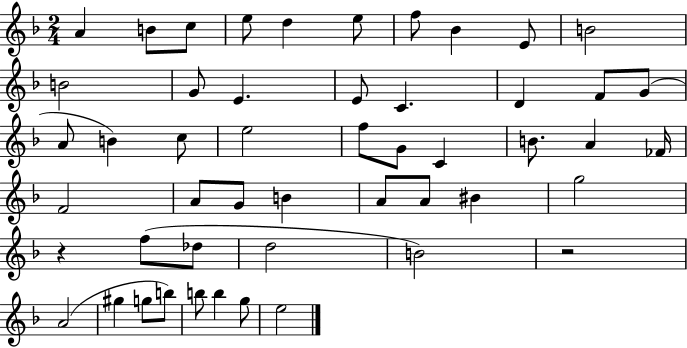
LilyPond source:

{
  \clef treble
  \numericTimeSignature
  \time 2/4
  \key f \major
  a'4 b'8 c''8 | e''8 d''4 e''8 | f''8 bes'4 e'8 | b'2 | \break b'2 | g'8 e'4. | e'8 c'4. | d'4 f'8 g'8( | \break a'8 b'4) c''8 | e''2 | f''8 g'8 c'4 | b'8. a'4 fes'16 | \break f'2 | a'8 g'8 b'4 | a'8 a'8 bis'4 | g''2 | \break r4 f''8( des''8 | d''2 | b'2) | r2 | \break a'2( | gis''4 g''8 b''8) | b''8 b''4 g''8 | e''2 | \break \bar "|."
}